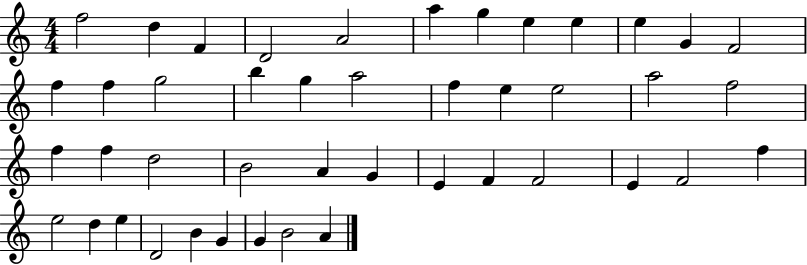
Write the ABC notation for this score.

X:1
T:
M:4/4
L:1/8
K:C
f4 d2 F2 | D4 A4 | a2 g2 e2 e2 | e2 G2 F4 |
f2 f2 g4 | b2 g2 a4 | f2 e2 e4 | a4 f4 |
f2 f2 d4 | B4 A2 G2 | E2 F2 F4 | E2 F4 f2 |
e4 d2 e2 | D4 B2 G2 | G2 B4 A2 |]